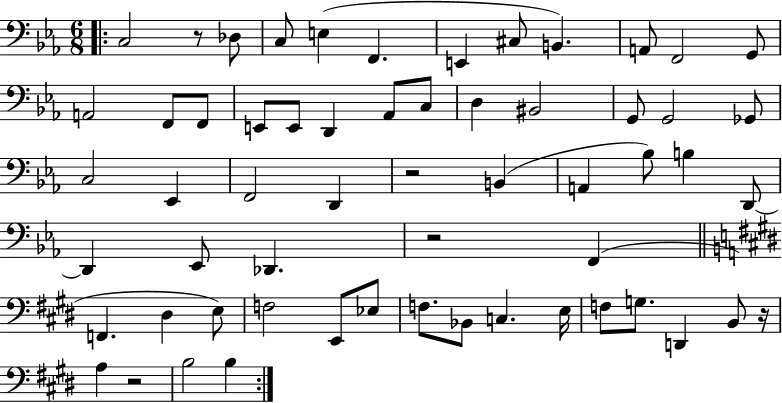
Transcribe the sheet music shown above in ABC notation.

X:1
T:
M:6/8
L:1/8
K:Eb clef=bass
|: C,4 z _D, | C, (=E,2 F,,3 | =E,,2 ^C, =B,,3) | =A,, F,,4 G,, |
=A,,4 F,, F,, | =E,, =E,, D,,2 A,, C, | D,2 ^B,,4 | G,, G,,4 _G,, |
C,4 E,,2 | F,,4 D,,2 | z4 (=B,,2 | =A,,2 B,) =B,2 D,,- |
D,,2 E,, _D,,3 | z4 (F,,2 ||
K:E clef=bass
=F,,3 D,2 E,) | =F,4 E,, _E, | =F,3/2 _B,, =C,3 E,/2 | =F, =G,3/2 =D,,2 B,, z/2 |
A,2 z4 | B,4 B,2 :|